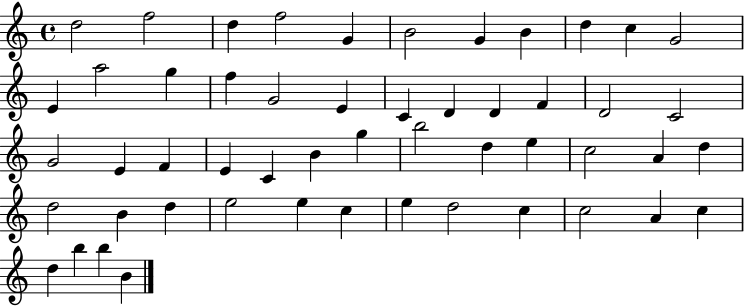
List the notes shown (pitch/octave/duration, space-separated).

D5/h F5/h D5/q F5/h G4/q B4/h G4/q B4/q D5/q C5/q G4/h E4/q A5/h G5/q F5/q G4/h E4/q C4/q D4/q D4/q F4/q D4/h C4/h G4/h E4/q F4/q E4/q C4/q B4/q G5/q B5/h D5/q E5/q C5/h A4/q D5/q D5/h B4/q D5/q E5/h E5/q C5/q E5/q D5/h C5/q C5/h A4/q C5/q D5/q B5/q B5/q B4/q